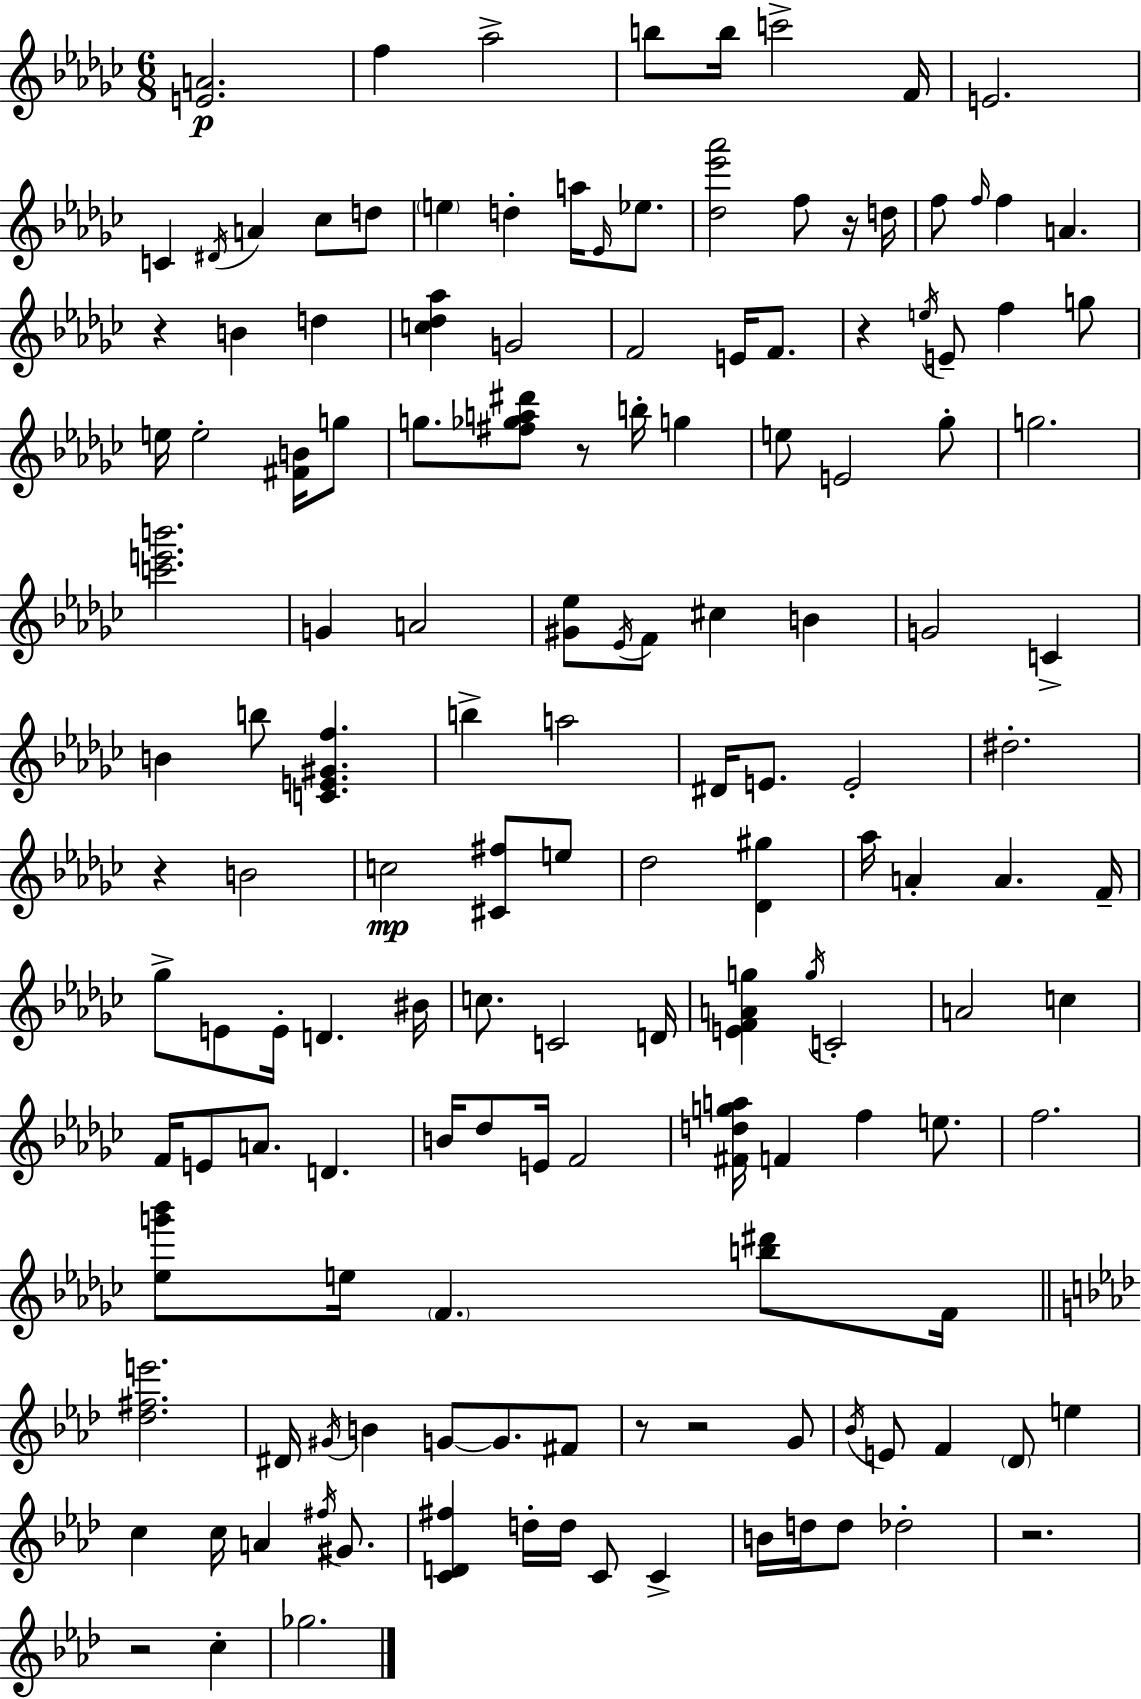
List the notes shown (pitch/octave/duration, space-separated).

[E4,A4]/h. F5/q Ab5/h B5/e B5/s C6/h F4/s E4/h. C4/q {D#4/s} A4/q Cb5/e D5/e E5/q D5/q A5/s {Eb4/s} Eb5/e. [Db5,Eb6,Ab6]/h F5/e R/s D5/s F5/e {F5/s} F5/q A4/q. R/q B4/q D5/q [C5,Db5,Ab5]/q G4/h F4/h E4/s F4/e. R/q {E5/s} E4/e F5/q G5/e E5/s E5/h [F#4,B4]/s G5/e G5/e. [F#5,Gb5,A5,D#6]/e R/e B5/s G5/q E5/e E4/h Gb5/e G5/h. [C6,E6,B6]/h. G4/q A4/h [G#4,Eb5]/e {Eb4/s} F4/e C#5/q B4/q G4/h C4/q B4/q B5/e [C4,E4,G#4,F5]/q. B5/q A5/h D#4/s E4/e. E4/h D#5/h. R/q B4/h C5/h [C#4,F#5]/e E5/e Db5/h [Db4,G#5]/q Ab5/s A4/q A4/q. F4/s Gb5/e E4/e E4/s D4/q. B#4/s C5/e. C4/h D4/s [E4,F4,A4,G5]/q {G5/s} C4/h A4/h C5/q F4/s E4/e A4/e. D4/q. B4/s Db5/e E4/s F4/h [F#4,D5,G5,A5]/s F4/q F5/q E5/e. F5/h. [Eb5,G6,Bb6]/e E5/s F4/q. [B5,D#6]/e F4/s [Db5,F#5,E6]/h. D#4/s {G#4/s} B4/q G4/e G4/e. F#4/e R/e R/h G4/e {Bb4/s} E4/e F4/q Db4/e E5/q C5/q C5/s A4/q {F#5/s} G#4/e. [C4,D4,F#5]/q D5/s D5/s C4/e C4/q B4/s D5/s D5/e Db5/h R/h. R/h C5/q Gb5/h.